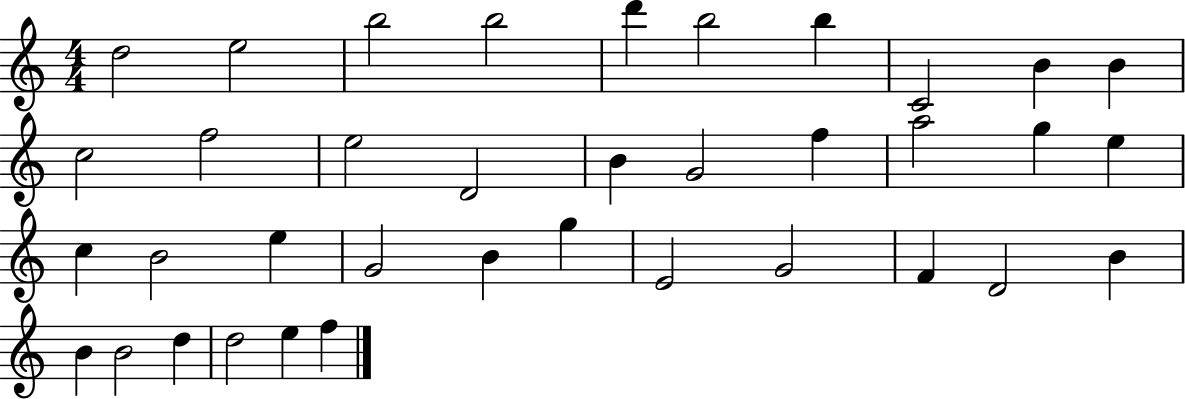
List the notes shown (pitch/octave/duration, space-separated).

D5/h E5/h B5/h B5/h D6/q B5/h B5/q C4/h B4/q B4/q C5/h F5/h E5/h D4/h B4/q G4/h F5/q A5/h G5/q E5/q C5/q B4/h E5/q G4/h B4/q G5/q E4/h G4/h F4/q D4/h B4/q B4/q B4/h D5/q D5/h E5/q F5/q